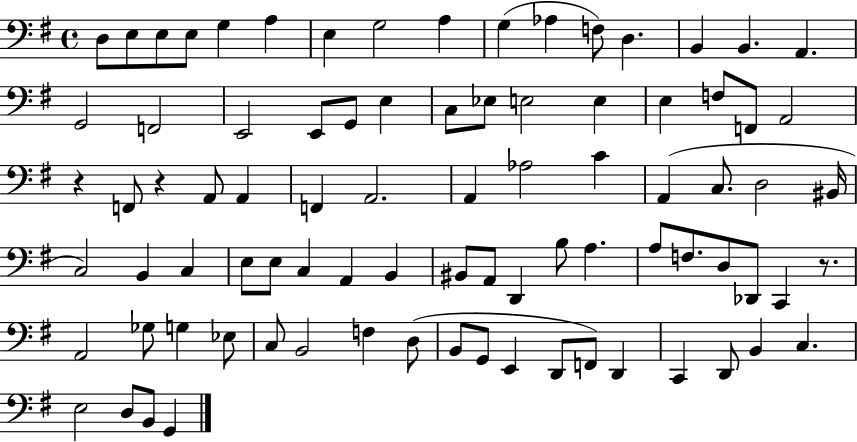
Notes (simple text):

D3/e E3/e E3/e E3/e G3/q A3/q E3/q G3/h A3/q G3/q Ab3/q F3/e D3/q. B2/q B2/q. A2/q. G2/h F2/h E2/h E2/e G2/e E3/q C3/e Eb3/e E3/h E3/q E3/q F3/e F2/e A2/h R/q F2/e R/q A2/e A2/q F2/q A2/h. A2/q Ab3/h C4/q A2/q C3/e. D3/h B#2/s C3/h B2/q C3/q E3/e E3/e C3/q A2/q B2/q B#2/e A2/e D2/q B3/e A3/q. A3/e F3/e. D3/e Db2/e C2/q R/e. A2/h Gb3/e G3/q Eb3/e C3/e B2/h F3/q D3/e B2/e G2/e E2/q D2/e F2/e D2/q C2/q D2/e B2/q C3/q. E3/h D3/e B2/e G2/q